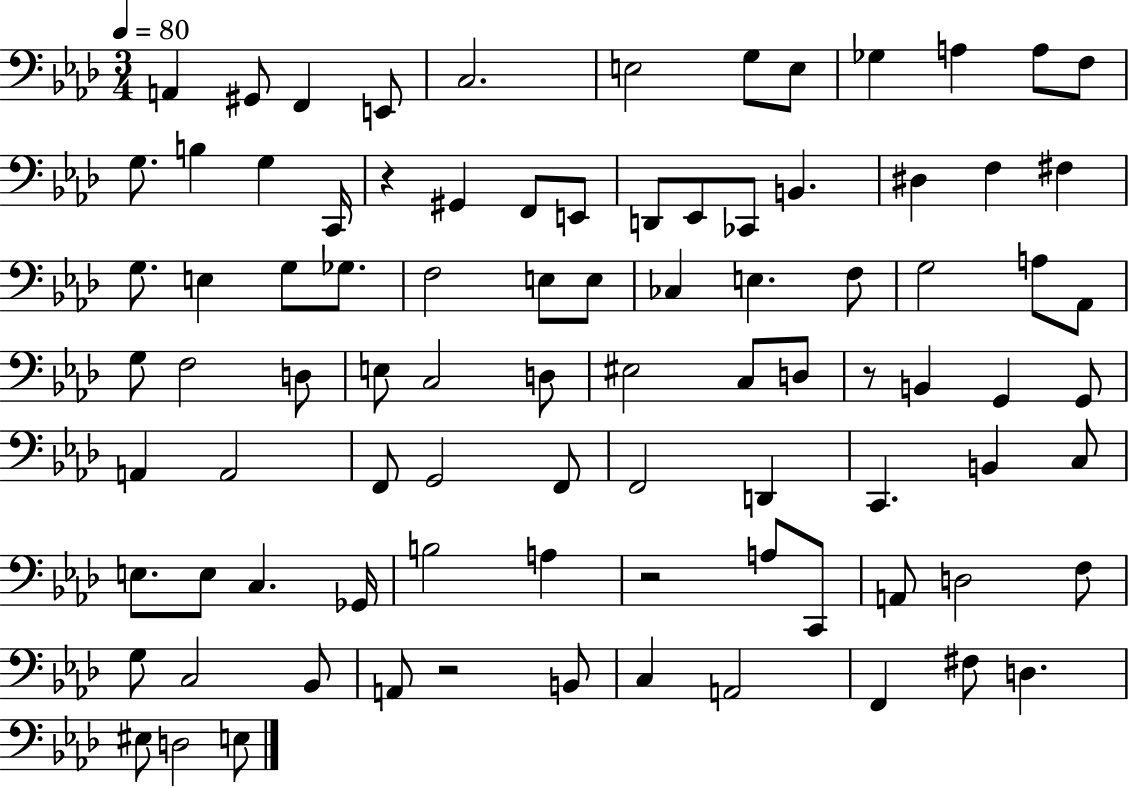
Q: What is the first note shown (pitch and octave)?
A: A2